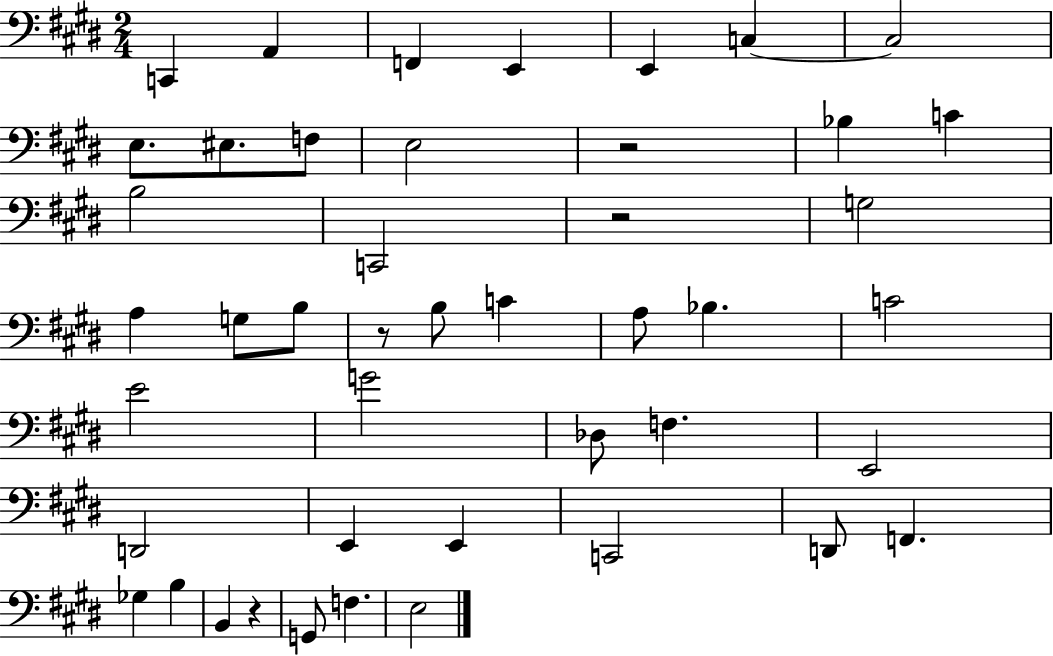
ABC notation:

X:1
T:
M:2/4
L:1/8
K:E clef=bass
=C,,2 A,,2 | =F,,2 E,,2 | E,,2 =C,2- | =C,4 |
E,3/2 ^E,3/2 =F, | E,4 | z4 | _B,2 =C2 |
B,4 | =C,,4 | z4 | =G,4 |
A,2 =G, B, | z B, =C2 | A, _B,3 | =C4 |
E4 | =G4 | _D, =F,3 | E,,4 |
=D,,4 | E,,2 E,,2 | =C,,4 | =D,, =F,,3 |
_G,2 B,2 | B,,2 z2 | =G,, =F,3 | E,4 |]